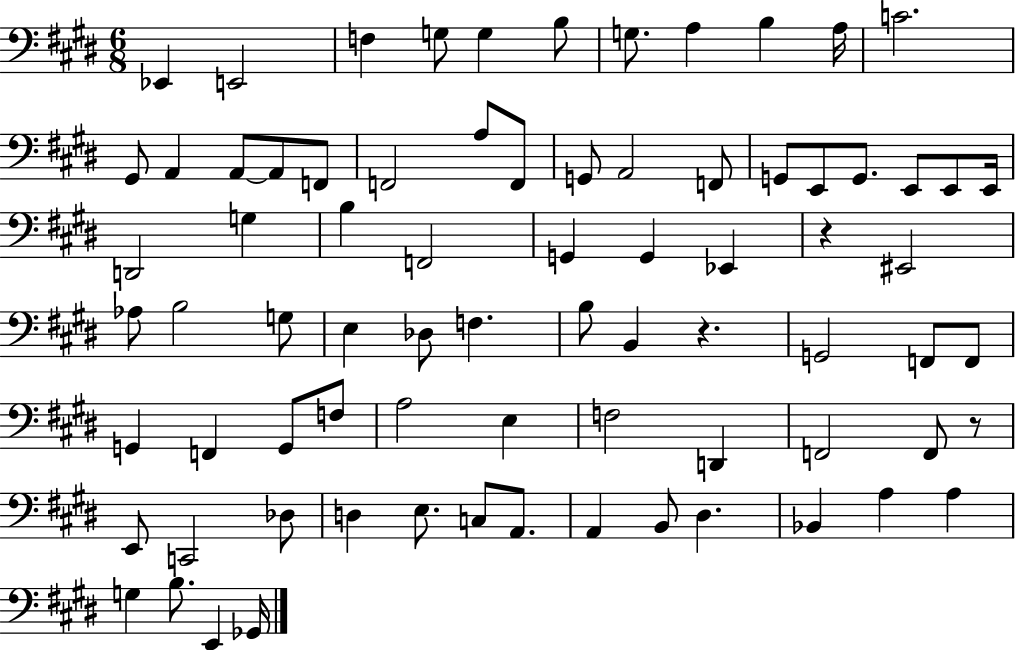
Eb2/q E2/h F3/q G3/e G3/q B3/e G3/e. A3/q B3/q A3/s C4/h. G#2/e A2/q A2/e A2/e F2/e F2/h A3/e F2/e G2/e A2/h F2/e G2/e E2/e G2/e. E2/e E2/e E2/s D2/h G3/q B3/q F2/h G2/q G2/q Eb2/q R/q E#2/h Ab3/e B3/h G3/e E3/q Db3/e F3/q. B3/e B2/q R/q. G2/h F2/e F2/e G2/q F2/q G2/e F3/e A3/h E3/q F3/h D2/q F2/h F2/e R/e E2/e C2/h Db3/e D3/q E3/e. C3/e A2/e. A2/q B2/e D#3/q. Bb2/q A3/q A3/q G3/q B3/e. E2/q Gb2/s